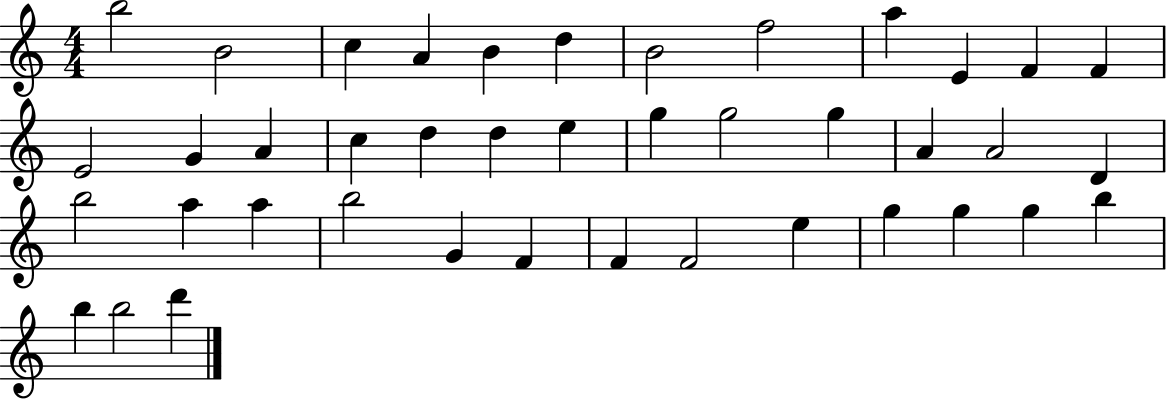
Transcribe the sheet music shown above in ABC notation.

X:1
T:
M:4/4
L:1/8
K:C
b4 B4 | c2 A2 B2 d2 | B4 f4 | a2 E2 F2 F2 |
E4 G2 A2 | c2 d2 d2 e2 | g2 g4 g2 | A2 A4 D2 |
b4 a2 a2 | b4 G2 F2 | F2 F4 e2 | g2 g2 g2 b2 |
b2 b4 d'2 |]